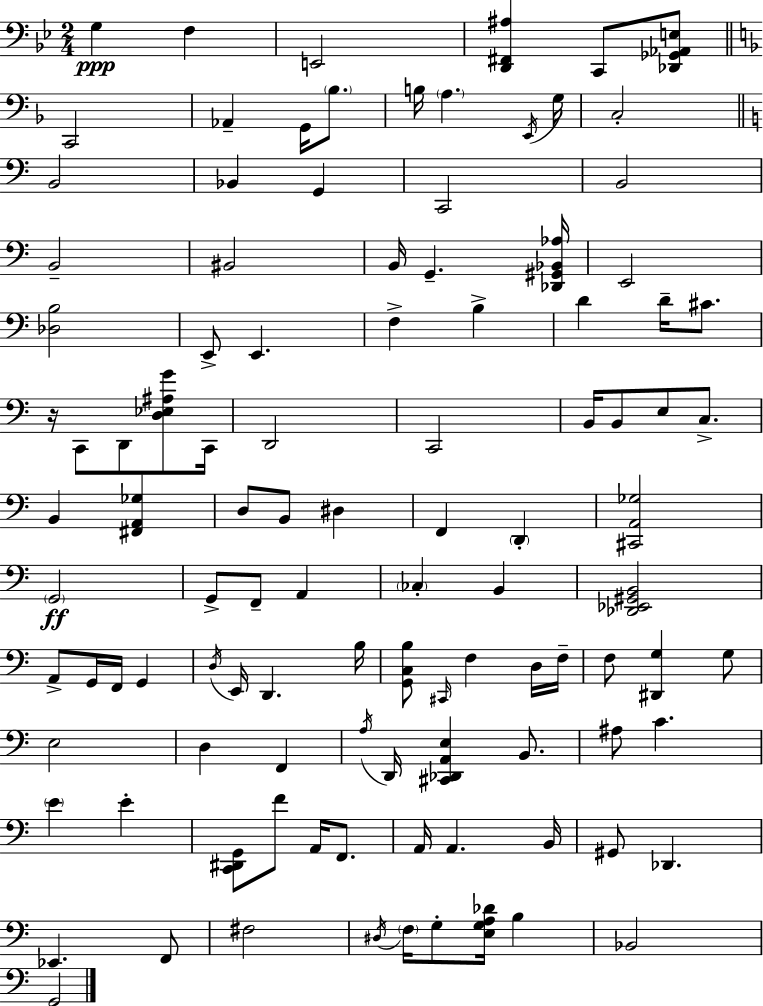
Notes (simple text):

G3/q F3/q E2/h [D2,F#2,A#3]/q C2/e [Db2,Gb2,Ab2,E3]/e C2/h Ab2/q G2/s Bb3/e. B3/s A3/q. {E2/s} G3/s C3/h B2/h Bb2/q G2/q C2/h B2/h B2/h B#2/h B2/s G2/q. [Db2,G#2,Bb2,Ab3]/s E2/h [Db3,B3]/h E2/e E2/q. F3/q B3/q D4/q D4/s C#4/e. R/s C2/e D2/e [D3,Eb3,A#3,G4]/e C2/s D2/h C2/h B2/s B2/e E3/e C3/e. B2/q [F#2,A2,Gb3]/q D3/e B2/e D#3/q F2/q D2/q [C#2,A2,Gb3]/h G2/h G2/e F2/e A2/q Cb3/q B2/q [Db2,Eb2,G#2,B2]/h A2/e G2/s F2/s G2/q {D3/s} E2/s D2/q. B3/s [G2,C3,B3]/e {C#2/s} F3/q D3/s F3/s F3/e [D#2,G3]/q G3/e E3/h D3/q F2/q {A3/s} D2/s [C#2,Db2,A2,E3]/q B2/e. A#3/e C4/q. E4/q E4/q [C2,D#2,G2]/e F4/e A2/s F2/e. A2/s A2/q. B2/s G#2/e Db2/q. Eb2/q. F2/e F#3/h {D#3/s} F3/s G3/e [E3,G3,A3,Db4]/s B3/q Bb2/h G2/h